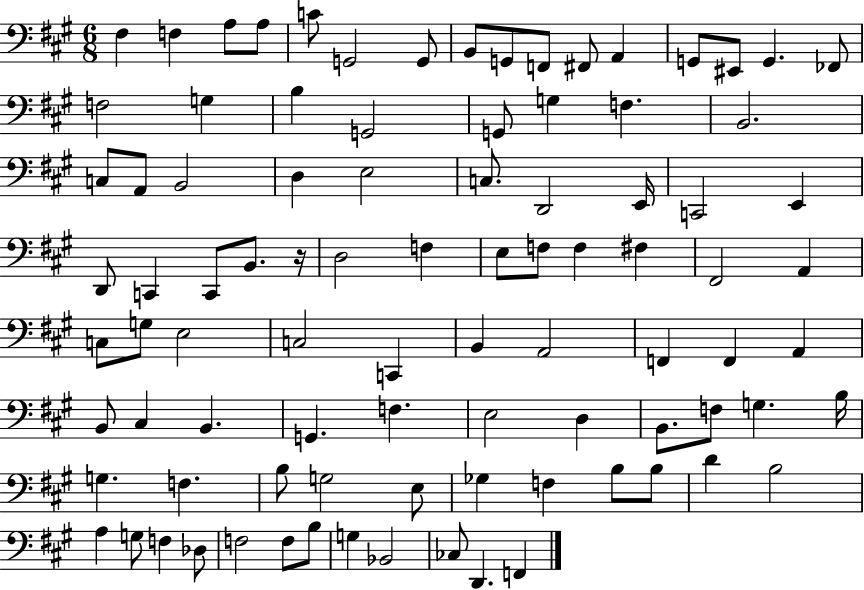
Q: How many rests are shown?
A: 1